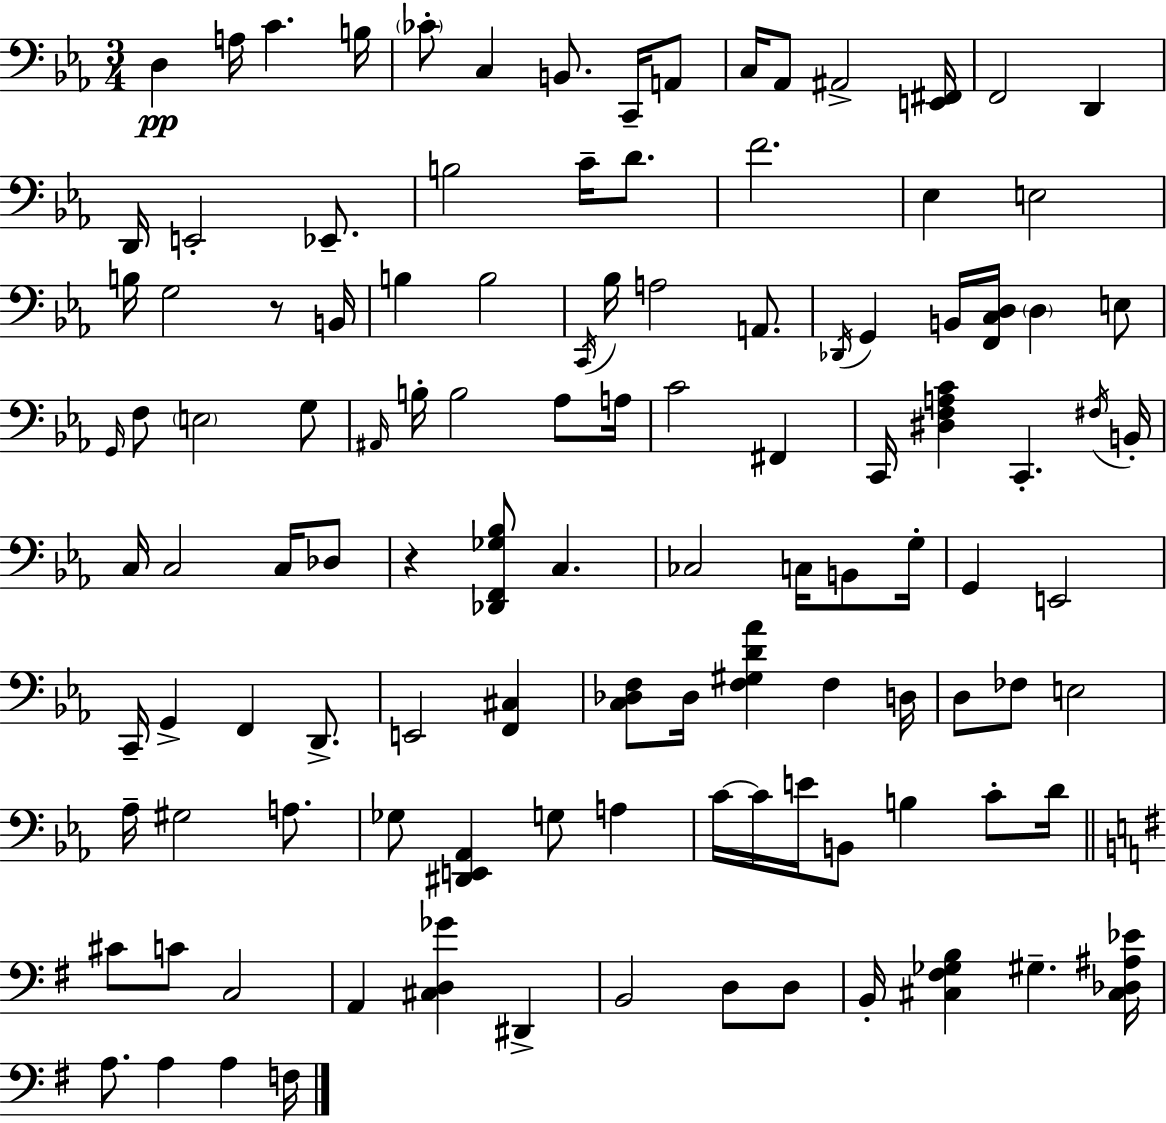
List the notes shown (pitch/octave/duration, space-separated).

D3/q A3/s C4/q. B3/s Cb4/e C3/q B2/e. C2/s A2/e C3/s Ab2/e A#2/h [E2,F#2]/s F2/h D2/q D2/s E2/h Eb2/e. B3/h C4/s D4/e. F4/h. Eb3/q E3/h B3/s G3/h R/e B2/s B3/q B3/h {C2/s} Bb3/s A3/h A2/e. {Db2/s} G2/q B2/s [F2,C3,D3]/s D3/q E3/e {G2/s} F3/e E3/h G3/e {A#2/s} B3/s B3/h Ab3/e A3/s C4/h F#2/q C2/s [D#3,F3,A3,C4]/q C2/q. {F#3/s} B2/s C3/s C3/h C3/s Db3/e R/q [Db2,F2,Gb3,Bb3]/e C3/q. Cb3/h C3/s B2/e G3/s G2/q E2/h C2/s G2/q F2/q D2/e. E2/h [F2,C#3]/q [C3,Db3,F3]/e Db3/s [F3,G#3,D4,Ab4]/q F3/q D3/s D3/e Fb3/e E3/h Ab3/s G#3/h A3/e. Gb3/e [D#2,E2,Ab2]/q G3/e A3/q C4/s C4/s E4/s B2/e B3/q C4/e D4/s C#4/e C4/e C3/h A2/q [C#3,D3,Gb4]/q D#2/q B2/h D3/e D3/e B2/s [C#3,F#3,Gb3,B3]/q G#3/q. [C#3,Db3,A#3,Eb4]/s A3/e. A3/q A3/q F3/s